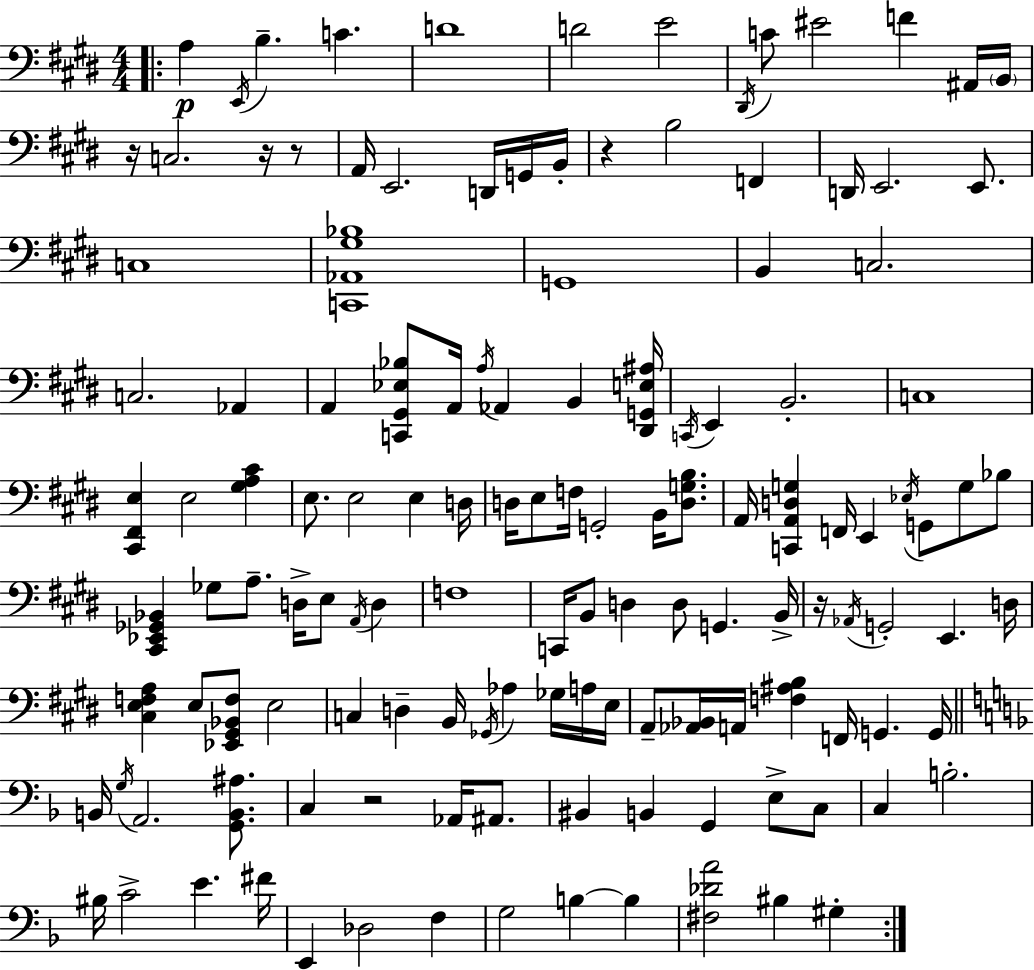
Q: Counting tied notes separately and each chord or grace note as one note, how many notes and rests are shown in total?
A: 133